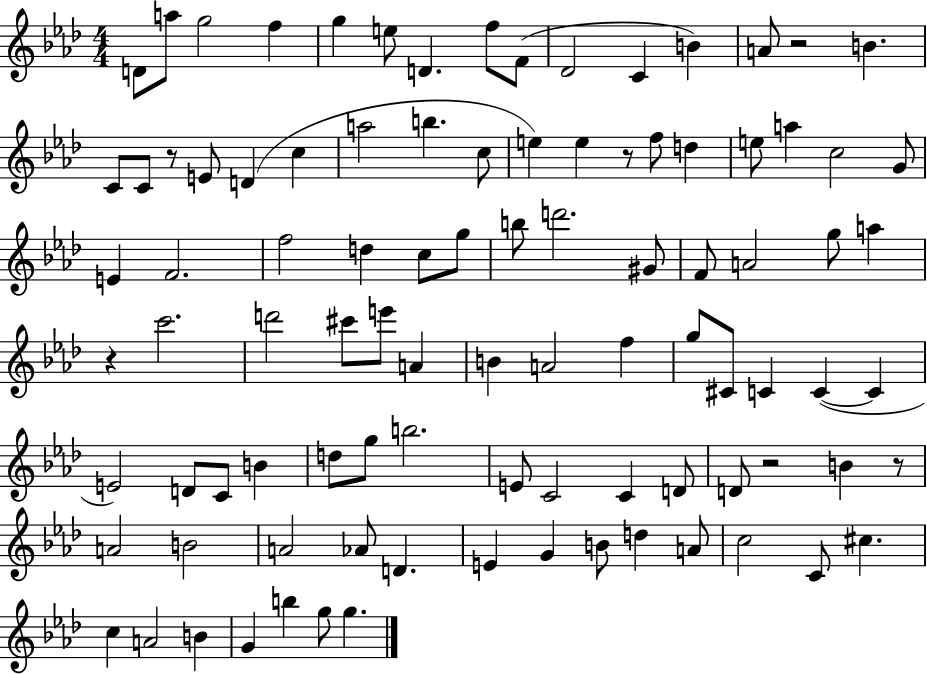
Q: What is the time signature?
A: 4/4